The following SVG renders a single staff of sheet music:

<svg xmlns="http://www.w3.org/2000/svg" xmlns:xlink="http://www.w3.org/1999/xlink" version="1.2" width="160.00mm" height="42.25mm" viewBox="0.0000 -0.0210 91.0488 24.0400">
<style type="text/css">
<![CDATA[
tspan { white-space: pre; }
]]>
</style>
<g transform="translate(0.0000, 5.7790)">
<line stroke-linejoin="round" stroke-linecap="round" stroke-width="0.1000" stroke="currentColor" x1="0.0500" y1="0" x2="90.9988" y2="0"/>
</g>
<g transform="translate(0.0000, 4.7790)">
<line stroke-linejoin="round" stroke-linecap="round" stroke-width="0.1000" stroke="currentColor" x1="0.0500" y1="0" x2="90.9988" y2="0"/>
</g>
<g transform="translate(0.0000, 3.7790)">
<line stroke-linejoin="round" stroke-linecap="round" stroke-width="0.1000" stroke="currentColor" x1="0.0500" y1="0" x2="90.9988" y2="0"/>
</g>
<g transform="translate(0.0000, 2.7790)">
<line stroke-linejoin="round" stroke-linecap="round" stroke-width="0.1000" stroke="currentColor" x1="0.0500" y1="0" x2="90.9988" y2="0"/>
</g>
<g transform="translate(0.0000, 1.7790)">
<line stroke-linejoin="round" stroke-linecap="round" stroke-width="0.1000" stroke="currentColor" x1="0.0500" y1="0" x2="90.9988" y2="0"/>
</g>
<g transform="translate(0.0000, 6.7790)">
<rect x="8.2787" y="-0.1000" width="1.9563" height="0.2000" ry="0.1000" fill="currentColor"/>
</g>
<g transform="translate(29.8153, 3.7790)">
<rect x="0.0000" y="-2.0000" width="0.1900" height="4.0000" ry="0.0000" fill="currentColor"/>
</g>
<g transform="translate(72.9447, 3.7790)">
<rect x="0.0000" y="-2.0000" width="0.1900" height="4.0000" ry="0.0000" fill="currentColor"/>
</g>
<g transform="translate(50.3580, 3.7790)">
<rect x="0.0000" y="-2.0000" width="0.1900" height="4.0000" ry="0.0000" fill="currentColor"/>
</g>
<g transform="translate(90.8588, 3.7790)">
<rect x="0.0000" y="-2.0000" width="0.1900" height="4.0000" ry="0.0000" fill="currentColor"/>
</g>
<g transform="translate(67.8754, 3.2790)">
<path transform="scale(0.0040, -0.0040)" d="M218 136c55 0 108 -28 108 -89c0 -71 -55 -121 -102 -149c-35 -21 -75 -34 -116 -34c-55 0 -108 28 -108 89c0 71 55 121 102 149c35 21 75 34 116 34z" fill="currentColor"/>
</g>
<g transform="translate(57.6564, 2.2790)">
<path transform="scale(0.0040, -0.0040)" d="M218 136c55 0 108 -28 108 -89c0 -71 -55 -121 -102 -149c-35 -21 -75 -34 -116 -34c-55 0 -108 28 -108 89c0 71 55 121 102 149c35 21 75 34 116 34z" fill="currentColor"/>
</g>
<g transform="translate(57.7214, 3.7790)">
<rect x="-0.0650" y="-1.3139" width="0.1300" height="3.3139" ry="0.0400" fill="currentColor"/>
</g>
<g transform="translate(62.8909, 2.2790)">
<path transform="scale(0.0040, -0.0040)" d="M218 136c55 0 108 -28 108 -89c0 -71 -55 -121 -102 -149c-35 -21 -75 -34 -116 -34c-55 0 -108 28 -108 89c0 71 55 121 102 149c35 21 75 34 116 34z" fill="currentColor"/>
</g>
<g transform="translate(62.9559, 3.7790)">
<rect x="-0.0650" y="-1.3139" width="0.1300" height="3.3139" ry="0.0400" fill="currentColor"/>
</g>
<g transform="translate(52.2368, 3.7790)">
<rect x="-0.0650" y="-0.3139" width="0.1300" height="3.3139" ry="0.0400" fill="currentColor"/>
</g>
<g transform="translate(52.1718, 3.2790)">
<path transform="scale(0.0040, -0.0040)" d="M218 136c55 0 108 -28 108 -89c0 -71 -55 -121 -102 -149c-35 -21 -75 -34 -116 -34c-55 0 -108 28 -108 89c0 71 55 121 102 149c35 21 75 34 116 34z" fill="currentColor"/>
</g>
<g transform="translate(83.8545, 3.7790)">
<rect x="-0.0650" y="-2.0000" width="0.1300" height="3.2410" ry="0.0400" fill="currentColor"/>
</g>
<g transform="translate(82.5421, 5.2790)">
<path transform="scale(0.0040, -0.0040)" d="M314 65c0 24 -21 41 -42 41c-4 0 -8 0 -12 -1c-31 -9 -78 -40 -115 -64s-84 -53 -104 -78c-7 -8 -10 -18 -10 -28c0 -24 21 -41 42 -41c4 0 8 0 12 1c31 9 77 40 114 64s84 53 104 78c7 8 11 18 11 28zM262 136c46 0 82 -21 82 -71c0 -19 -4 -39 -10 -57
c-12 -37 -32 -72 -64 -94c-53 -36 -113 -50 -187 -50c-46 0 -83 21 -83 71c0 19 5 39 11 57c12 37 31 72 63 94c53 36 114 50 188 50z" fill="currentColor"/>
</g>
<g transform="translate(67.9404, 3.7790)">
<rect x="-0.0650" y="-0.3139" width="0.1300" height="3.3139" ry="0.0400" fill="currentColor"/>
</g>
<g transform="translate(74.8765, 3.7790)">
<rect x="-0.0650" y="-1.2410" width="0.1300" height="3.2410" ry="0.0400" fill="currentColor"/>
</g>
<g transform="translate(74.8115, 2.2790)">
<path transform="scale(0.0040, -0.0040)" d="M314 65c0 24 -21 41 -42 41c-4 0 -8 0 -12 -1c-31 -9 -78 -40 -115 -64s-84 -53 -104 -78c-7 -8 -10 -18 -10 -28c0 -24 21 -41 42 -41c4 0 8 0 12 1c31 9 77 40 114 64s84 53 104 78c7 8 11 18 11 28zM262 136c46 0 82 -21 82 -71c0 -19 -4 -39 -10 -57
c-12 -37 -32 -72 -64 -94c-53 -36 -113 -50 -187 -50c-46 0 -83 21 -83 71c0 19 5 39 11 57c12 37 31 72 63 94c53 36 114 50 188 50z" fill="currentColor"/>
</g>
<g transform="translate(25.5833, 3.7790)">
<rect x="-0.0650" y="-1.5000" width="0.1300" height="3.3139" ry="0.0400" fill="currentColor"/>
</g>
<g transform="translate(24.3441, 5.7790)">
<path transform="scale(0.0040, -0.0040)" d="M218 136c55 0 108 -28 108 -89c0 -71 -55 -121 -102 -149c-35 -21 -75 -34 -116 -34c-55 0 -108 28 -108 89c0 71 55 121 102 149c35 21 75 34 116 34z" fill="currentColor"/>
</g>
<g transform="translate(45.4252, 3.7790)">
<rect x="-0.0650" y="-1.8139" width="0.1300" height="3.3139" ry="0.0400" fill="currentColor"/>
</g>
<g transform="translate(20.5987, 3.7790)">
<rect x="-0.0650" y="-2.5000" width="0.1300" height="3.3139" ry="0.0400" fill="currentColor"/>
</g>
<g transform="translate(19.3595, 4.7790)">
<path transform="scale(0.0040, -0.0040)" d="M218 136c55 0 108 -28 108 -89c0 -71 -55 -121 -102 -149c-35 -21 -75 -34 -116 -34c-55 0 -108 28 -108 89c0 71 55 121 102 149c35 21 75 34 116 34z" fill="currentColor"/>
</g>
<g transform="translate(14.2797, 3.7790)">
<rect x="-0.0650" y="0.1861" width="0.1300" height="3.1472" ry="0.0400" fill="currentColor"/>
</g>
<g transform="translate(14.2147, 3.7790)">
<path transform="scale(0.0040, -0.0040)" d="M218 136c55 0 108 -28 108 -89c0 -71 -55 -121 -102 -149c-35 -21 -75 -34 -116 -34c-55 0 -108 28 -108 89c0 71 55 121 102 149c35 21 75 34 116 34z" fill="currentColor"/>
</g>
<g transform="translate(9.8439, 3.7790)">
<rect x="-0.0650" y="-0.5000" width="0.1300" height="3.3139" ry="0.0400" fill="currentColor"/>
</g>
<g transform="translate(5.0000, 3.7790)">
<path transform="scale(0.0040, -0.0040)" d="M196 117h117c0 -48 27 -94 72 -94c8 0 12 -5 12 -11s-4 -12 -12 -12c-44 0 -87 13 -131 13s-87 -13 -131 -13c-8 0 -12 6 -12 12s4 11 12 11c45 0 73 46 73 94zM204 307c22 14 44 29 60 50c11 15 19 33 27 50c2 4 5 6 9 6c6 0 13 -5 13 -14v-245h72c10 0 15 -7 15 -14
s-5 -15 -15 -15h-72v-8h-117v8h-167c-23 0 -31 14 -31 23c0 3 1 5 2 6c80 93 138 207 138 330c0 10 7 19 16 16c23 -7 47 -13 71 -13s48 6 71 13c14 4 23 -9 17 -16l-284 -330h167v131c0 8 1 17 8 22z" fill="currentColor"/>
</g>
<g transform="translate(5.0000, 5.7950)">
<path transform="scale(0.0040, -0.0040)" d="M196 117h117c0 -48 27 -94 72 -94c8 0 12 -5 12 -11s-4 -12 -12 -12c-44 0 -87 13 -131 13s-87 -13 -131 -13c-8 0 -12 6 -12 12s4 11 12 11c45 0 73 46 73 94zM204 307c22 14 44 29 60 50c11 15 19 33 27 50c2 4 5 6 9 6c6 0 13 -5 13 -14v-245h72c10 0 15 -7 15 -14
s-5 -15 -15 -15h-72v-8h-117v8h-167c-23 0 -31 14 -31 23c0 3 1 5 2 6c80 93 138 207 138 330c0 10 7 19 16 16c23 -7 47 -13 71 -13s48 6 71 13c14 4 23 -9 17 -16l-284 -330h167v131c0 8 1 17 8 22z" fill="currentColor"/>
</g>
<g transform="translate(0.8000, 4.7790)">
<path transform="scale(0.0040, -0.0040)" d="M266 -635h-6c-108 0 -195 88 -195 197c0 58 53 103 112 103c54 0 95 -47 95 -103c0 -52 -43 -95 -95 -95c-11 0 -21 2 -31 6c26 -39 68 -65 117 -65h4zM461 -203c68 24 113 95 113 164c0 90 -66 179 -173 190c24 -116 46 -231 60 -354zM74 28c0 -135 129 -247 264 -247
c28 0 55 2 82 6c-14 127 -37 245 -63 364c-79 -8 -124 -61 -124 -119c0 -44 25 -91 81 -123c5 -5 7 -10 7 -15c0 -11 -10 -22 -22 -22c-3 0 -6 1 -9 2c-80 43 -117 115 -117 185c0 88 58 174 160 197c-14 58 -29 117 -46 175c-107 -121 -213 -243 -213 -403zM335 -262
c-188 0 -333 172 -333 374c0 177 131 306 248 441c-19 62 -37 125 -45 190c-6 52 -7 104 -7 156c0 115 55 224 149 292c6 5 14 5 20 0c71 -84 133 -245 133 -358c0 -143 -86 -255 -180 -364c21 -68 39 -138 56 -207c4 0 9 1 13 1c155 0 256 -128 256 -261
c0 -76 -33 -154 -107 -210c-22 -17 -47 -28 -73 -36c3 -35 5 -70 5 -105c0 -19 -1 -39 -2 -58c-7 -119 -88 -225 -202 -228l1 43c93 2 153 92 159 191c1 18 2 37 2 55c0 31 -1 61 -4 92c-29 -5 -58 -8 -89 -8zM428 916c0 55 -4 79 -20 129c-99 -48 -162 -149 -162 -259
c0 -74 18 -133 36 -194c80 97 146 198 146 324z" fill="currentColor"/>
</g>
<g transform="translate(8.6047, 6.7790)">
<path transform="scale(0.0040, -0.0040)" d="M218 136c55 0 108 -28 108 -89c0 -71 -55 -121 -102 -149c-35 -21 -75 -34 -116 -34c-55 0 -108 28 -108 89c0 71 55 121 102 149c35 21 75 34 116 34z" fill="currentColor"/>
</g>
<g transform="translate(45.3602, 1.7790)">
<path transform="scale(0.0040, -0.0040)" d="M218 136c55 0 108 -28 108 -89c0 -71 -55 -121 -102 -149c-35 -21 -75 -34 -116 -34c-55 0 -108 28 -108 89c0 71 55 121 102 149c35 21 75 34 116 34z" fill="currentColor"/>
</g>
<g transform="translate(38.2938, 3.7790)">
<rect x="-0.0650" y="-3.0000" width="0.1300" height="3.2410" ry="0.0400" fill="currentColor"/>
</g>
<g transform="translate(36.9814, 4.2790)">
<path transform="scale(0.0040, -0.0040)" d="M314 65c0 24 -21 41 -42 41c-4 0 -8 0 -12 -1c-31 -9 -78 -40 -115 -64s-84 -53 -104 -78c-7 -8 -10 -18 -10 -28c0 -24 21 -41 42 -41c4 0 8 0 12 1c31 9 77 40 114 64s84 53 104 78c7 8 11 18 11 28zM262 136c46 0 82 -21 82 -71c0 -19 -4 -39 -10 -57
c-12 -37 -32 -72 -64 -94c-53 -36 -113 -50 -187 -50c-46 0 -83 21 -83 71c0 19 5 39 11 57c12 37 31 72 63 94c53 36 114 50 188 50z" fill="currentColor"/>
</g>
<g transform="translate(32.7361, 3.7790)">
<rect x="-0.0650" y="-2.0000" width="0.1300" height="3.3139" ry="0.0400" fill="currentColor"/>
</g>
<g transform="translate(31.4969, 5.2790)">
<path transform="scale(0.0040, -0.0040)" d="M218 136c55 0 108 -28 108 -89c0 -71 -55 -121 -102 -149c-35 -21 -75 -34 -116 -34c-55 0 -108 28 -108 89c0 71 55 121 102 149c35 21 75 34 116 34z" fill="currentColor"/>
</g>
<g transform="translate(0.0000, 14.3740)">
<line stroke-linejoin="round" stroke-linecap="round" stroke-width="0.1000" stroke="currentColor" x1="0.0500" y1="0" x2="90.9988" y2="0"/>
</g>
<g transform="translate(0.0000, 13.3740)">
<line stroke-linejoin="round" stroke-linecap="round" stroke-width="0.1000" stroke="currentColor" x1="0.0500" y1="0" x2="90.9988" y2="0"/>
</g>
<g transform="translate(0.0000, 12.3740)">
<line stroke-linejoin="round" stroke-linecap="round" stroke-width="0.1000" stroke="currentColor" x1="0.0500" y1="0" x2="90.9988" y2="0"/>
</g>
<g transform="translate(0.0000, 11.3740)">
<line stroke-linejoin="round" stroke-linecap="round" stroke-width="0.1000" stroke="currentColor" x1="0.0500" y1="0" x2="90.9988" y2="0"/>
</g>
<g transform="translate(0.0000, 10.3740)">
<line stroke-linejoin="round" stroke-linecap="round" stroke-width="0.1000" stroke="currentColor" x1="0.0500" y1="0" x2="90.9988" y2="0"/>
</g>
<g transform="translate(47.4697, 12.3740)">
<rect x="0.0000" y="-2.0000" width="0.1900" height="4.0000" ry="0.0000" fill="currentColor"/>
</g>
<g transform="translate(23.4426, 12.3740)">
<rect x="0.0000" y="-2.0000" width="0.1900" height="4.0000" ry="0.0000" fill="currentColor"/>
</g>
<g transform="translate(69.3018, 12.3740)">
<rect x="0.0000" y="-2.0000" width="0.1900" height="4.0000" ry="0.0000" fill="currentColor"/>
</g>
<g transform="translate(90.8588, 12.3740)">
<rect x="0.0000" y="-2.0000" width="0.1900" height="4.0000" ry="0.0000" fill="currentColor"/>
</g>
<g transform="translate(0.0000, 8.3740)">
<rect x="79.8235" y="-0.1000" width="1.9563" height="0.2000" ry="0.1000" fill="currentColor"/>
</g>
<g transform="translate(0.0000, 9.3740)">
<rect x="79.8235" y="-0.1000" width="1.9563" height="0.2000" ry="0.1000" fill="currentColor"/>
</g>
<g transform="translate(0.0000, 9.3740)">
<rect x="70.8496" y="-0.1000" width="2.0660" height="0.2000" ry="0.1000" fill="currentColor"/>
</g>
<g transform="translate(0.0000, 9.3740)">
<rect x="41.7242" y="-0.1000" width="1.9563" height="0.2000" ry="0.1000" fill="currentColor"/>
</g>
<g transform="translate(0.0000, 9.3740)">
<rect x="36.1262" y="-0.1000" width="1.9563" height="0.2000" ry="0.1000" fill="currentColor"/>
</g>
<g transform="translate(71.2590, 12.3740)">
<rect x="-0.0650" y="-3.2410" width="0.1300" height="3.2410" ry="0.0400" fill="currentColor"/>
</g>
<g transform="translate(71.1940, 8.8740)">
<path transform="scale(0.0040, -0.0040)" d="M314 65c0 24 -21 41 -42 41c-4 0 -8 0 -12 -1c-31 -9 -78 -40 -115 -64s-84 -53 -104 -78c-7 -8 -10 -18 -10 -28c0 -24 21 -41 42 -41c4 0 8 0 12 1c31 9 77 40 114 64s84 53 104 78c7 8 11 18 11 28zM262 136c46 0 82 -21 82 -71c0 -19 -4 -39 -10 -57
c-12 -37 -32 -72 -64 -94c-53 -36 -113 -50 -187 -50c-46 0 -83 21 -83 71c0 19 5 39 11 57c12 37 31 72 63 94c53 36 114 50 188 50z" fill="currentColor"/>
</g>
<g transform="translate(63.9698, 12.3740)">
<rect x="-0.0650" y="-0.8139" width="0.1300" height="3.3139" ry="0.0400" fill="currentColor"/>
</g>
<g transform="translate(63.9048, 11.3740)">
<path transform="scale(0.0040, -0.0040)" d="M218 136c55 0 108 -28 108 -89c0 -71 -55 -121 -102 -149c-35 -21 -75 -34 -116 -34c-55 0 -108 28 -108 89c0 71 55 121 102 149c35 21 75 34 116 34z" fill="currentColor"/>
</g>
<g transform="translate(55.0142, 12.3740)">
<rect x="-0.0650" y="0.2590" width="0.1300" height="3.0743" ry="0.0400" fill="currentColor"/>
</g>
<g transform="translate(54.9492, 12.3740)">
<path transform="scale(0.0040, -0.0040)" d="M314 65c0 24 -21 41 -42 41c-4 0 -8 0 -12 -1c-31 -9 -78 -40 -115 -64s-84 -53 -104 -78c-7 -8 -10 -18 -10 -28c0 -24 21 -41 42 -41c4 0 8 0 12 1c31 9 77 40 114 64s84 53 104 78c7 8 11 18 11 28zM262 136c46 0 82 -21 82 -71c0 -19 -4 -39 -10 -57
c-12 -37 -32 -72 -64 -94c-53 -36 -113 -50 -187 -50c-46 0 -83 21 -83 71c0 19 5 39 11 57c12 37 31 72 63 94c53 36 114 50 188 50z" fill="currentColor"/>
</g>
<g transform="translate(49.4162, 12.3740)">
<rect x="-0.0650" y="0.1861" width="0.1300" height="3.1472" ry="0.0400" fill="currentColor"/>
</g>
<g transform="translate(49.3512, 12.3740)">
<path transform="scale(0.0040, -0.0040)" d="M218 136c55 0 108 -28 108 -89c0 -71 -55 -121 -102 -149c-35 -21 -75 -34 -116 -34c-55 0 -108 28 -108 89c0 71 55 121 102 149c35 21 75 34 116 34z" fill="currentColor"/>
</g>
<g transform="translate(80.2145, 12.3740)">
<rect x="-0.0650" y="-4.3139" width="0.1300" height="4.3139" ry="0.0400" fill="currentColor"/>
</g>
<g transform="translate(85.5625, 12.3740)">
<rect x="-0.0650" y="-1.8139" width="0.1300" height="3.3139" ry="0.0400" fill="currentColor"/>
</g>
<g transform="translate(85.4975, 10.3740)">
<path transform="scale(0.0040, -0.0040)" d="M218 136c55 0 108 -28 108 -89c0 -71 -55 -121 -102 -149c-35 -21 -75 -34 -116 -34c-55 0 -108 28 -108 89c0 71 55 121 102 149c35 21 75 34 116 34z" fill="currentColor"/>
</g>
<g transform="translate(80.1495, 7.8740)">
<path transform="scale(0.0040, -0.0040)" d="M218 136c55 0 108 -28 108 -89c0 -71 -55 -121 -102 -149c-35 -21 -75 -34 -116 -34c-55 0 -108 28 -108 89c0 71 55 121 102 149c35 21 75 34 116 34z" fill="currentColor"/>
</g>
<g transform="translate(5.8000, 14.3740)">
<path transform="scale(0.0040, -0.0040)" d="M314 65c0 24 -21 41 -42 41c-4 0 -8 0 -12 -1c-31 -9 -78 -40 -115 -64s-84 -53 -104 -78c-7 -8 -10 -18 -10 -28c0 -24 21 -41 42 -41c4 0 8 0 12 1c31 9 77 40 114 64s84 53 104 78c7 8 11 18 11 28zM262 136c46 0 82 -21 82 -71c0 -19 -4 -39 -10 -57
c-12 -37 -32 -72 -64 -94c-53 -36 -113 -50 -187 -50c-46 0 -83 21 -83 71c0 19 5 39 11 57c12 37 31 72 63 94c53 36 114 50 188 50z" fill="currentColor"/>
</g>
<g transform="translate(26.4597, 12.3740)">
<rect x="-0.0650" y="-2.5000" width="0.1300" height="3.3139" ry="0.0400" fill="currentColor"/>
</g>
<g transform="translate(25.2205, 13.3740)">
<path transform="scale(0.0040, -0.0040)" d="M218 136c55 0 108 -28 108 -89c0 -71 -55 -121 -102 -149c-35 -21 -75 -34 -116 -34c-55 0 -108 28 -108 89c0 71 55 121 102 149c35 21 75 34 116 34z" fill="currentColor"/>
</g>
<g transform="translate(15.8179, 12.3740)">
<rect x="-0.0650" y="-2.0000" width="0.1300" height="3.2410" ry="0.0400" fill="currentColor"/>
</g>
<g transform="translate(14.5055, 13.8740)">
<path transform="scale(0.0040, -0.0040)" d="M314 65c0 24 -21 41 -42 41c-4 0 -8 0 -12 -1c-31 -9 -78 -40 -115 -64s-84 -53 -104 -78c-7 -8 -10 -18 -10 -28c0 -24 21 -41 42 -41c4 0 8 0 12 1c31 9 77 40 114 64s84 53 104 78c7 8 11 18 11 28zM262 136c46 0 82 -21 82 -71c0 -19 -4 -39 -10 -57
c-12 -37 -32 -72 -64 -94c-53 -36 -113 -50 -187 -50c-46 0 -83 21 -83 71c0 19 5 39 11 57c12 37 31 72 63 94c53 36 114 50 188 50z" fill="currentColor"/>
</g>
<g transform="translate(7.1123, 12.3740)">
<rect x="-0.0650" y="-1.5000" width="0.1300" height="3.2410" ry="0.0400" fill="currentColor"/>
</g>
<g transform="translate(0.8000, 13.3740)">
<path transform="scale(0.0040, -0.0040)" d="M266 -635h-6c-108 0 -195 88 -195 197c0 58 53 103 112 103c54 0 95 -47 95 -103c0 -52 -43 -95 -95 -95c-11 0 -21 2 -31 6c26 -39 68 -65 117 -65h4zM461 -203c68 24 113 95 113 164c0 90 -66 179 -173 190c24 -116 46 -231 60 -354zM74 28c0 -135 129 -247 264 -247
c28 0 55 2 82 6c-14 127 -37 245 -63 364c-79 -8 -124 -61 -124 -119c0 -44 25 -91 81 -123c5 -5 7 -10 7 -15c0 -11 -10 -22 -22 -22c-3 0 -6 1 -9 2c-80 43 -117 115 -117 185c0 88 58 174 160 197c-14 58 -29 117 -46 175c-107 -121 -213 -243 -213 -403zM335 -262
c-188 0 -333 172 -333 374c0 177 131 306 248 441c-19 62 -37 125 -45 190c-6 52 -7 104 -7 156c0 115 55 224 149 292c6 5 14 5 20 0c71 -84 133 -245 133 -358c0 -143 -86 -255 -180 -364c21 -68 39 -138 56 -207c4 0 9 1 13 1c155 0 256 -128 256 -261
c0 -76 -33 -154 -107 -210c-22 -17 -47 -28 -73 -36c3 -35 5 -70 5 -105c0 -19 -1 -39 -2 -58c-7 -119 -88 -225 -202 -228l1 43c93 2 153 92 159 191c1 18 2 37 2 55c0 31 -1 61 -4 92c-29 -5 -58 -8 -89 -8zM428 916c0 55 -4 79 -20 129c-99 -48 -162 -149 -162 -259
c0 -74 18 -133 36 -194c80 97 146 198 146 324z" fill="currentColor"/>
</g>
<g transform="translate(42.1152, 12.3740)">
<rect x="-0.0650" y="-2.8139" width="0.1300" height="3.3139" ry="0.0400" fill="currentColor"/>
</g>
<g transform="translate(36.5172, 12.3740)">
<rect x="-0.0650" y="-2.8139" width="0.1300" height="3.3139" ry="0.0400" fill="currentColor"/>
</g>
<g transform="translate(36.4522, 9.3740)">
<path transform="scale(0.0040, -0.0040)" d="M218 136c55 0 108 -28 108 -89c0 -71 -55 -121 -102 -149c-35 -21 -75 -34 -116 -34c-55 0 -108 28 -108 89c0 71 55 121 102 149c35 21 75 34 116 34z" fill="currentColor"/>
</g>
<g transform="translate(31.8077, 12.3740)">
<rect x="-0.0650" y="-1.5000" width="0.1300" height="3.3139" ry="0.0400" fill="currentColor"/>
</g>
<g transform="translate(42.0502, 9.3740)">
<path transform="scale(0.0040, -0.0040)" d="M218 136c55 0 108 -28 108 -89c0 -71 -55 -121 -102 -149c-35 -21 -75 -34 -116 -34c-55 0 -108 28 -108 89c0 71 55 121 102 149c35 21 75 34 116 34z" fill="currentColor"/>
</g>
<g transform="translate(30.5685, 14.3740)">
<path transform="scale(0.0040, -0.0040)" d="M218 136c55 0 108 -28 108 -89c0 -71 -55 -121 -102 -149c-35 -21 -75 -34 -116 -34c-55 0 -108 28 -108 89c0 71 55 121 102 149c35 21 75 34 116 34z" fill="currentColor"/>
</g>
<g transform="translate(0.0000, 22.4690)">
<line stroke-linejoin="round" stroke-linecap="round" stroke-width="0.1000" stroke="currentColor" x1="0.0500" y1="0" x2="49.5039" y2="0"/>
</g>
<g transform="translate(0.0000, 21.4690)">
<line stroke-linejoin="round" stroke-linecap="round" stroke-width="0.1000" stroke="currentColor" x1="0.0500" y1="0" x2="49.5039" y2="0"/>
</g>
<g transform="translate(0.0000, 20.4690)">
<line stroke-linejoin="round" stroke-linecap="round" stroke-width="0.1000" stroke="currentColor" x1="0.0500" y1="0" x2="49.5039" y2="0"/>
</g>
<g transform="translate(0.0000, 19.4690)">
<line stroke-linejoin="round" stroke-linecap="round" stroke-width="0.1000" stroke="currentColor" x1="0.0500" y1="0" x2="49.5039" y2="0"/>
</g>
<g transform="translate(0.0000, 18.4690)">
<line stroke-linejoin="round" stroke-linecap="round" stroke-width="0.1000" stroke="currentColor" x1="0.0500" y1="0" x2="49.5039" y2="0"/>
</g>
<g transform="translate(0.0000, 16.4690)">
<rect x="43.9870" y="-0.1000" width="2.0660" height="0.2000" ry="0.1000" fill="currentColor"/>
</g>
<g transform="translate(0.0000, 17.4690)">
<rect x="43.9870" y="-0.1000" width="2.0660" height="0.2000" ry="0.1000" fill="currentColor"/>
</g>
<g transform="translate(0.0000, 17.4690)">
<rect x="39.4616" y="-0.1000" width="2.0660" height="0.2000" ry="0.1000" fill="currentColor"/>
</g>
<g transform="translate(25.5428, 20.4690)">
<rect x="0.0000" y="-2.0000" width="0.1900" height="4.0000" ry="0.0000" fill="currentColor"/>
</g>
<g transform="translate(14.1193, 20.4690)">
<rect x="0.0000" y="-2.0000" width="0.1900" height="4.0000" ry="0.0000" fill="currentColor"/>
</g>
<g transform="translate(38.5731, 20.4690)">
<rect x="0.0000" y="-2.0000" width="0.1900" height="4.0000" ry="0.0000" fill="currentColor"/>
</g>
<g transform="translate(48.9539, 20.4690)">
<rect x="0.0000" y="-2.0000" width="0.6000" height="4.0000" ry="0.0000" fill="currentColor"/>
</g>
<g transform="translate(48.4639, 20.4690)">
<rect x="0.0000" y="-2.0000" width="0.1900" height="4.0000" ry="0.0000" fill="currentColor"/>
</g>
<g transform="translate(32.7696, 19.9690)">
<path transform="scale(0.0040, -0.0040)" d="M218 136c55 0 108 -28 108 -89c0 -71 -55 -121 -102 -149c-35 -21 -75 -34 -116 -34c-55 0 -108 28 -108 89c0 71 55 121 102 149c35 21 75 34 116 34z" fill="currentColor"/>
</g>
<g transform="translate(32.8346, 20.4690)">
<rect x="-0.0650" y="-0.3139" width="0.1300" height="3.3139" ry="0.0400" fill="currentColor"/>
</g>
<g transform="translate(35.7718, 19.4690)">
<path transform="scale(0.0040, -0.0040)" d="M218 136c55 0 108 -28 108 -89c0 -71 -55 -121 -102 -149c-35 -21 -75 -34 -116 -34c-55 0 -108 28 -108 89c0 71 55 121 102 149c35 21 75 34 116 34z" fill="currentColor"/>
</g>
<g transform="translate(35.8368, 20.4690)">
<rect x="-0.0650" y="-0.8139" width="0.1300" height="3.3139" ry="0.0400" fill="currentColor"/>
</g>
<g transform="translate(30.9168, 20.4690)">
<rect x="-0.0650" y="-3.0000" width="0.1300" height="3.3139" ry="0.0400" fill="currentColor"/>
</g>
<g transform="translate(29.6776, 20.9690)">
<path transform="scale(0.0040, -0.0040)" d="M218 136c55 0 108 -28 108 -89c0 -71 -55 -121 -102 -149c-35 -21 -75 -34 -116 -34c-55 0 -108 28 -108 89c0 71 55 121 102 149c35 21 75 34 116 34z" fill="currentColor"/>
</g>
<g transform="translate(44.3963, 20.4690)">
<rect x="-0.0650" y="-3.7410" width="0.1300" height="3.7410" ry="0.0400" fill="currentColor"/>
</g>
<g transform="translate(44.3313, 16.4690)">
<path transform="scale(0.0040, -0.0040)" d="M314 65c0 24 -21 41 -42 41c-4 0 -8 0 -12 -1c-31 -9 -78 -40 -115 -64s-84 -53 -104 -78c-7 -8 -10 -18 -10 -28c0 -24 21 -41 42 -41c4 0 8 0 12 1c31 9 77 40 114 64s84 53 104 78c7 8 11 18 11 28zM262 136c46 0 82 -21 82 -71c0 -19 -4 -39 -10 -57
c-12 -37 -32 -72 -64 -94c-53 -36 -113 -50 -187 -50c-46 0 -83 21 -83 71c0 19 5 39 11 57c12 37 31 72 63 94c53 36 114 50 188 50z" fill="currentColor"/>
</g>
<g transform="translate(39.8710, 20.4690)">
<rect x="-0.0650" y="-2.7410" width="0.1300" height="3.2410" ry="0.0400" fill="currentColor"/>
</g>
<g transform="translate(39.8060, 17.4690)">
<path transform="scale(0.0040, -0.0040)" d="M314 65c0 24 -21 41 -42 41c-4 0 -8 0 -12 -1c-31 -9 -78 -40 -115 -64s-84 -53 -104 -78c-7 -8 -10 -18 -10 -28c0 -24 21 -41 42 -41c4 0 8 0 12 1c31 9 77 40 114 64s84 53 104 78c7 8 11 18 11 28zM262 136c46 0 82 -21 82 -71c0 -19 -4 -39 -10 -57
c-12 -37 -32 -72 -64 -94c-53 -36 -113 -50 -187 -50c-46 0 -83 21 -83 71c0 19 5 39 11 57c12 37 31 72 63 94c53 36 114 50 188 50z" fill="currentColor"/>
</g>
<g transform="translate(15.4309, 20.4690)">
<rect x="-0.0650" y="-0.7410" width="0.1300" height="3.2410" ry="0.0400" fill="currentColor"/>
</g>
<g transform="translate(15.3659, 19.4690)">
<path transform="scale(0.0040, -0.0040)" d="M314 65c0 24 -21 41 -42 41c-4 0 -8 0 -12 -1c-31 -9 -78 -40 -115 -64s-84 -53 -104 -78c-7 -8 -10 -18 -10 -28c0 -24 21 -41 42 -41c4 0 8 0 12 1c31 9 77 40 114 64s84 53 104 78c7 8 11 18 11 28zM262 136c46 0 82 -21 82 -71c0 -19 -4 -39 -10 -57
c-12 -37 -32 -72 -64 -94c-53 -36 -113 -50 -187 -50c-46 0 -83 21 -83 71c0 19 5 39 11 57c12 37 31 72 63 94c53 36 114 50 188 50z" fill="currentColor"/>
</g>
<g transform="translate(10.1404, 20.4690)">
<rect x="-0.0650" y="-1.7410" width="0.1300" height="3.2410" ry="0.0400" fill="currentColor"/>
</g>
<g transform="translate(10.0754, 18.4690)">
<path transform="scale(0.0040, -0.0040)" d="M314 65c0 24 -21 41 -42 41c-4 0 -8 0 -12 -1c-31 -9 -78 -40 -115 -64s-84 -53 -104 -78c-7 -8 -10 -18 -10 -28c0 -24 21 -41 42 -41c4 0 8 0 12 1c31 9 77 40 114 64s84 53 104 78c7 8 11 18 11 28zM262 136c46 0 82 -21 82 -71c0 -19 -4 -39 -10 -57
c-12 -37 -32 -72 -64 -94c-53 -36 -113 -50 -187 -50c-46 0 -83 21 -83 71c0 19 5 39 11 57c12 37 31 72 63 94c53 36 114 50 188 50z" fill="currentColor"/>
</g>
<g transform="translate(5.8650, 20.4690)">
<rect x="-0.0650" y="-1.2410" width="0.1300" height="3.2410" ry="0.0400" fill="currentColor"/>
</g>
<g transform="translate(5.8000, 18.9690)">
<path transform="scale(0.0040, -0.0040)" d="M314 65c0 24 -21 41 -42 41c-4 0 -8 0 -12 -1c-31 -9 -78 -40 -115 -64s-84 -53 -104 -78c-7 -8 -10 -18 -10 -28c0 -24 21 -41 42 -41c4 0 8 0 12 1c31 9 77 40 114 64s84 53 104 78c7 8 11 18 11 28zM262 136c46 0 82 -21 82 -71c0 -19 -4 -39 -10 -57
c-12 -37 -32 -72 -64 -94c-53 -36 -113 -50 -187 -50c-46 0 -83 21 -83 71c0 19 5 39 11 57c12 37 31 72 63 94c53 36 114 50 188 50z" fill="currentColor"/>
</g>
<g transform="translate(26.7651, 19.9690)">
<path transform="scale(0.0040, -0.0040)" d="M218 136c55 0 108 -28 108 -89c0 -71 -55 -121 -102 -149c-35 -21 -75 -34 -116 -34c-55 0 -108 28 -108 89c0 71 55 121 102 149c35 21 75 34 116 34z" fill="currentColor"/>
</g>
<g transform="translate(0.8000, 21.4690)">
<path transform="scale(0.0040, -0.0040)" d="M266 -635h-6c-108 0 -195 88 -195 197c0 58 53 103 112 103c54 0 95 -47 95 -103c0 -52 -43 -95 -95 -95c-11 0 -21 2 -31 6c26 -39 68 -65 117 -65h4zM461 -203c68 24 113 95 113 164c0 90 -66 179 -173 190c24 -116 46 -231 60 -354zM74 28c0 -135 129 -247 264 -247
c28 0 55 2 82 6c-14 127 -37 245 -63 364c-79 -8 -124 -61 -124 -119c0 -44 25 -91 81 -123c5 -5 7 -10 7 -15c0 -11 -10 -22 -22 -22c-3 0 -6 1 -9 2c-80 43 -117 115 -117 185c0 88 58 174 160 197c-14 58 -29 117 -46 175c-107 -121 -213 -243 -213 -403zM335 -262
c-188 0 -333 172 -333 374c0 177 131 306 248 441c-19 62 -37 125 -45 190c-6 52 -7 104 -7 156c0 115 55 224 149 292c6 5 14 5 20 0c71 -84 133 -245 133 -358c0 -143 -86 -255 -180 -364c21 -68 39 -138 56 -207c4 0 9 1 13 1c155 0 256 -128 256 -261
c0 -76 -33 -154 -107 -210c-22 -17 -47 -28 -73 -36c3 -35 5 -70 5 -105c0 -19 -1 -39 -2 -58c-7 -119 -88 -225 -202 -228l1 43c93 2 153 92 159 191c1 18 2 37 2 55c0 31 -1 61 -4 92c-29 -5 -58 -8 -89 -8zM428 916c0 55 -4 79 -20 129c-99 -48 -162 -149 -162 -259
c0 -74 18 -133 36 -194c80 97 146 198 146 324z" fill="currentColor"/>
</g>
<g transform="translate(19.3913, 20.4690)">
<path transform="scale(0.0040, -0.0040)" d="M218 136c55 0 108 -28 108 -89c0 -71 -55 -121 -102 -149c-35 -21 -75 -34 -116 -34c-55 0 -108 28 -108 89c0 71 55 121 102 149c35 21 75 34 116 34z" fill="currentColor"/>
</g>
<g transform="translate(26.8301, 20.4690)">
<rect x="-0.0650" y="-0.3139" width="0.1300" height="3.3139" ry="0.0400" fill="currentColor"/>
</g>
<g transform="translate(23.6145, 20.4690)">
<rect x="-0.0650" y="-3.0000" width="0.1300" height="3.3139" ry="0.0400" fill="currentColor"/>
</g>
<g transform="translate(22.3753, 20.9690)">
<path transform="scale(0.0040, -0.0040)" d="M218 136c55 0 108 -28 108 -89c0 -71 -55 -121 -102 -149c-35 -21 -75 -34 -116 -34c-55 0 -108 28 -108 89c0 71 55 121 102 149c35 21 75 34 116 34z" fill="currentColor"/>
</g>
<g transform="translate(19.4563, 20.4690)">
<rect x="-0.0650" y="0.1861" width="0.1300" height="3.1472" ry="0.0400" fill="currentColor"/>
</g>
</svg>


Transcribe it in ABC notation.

X:1
T:
M:4/4
L:1/8
K:C
C2 B2 G2 E2 | F2 A4 f2 | c2 e2 e2 c2 | e4 F4 |
E4 F4 | G2 E2 a2 a2 | B2 B4 d2 | b4 d'2 f2 |
e4 f4 | d4 B2 A2 | c2 A2 c2 d2 | a4 c'4 |]